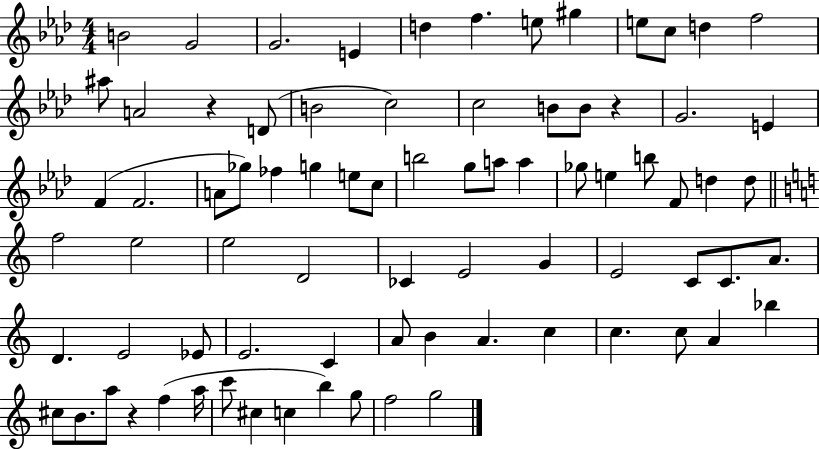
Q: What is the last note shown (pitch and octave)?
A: G5